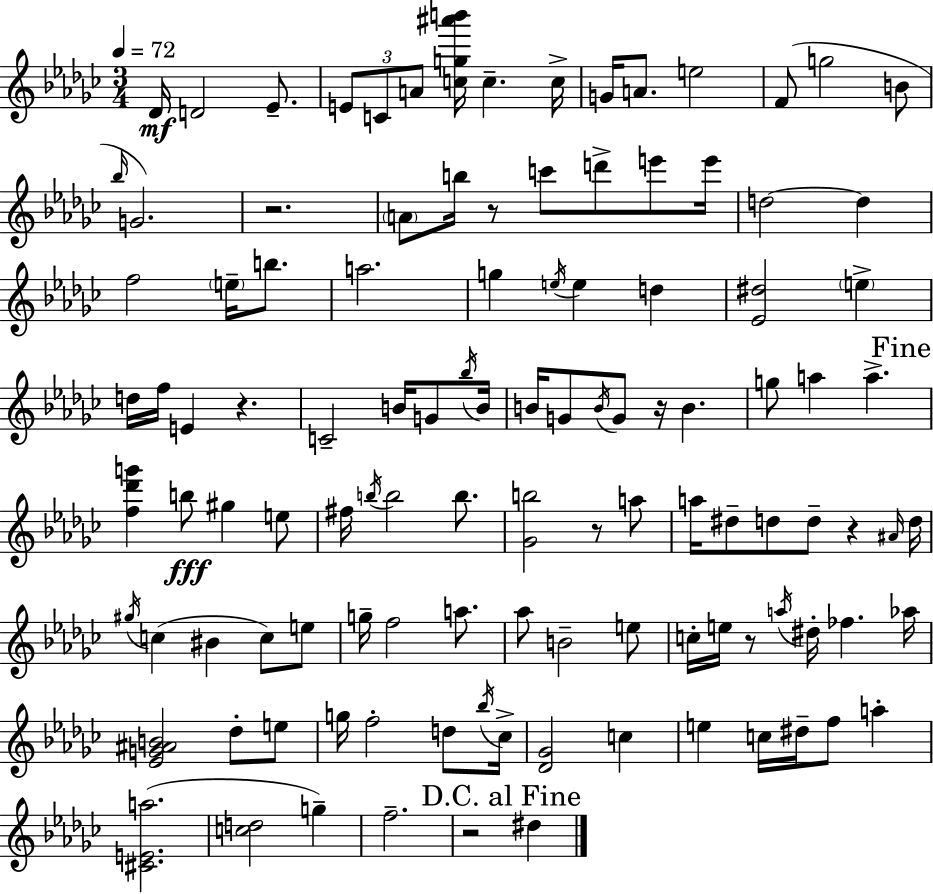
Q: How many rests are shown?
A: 8